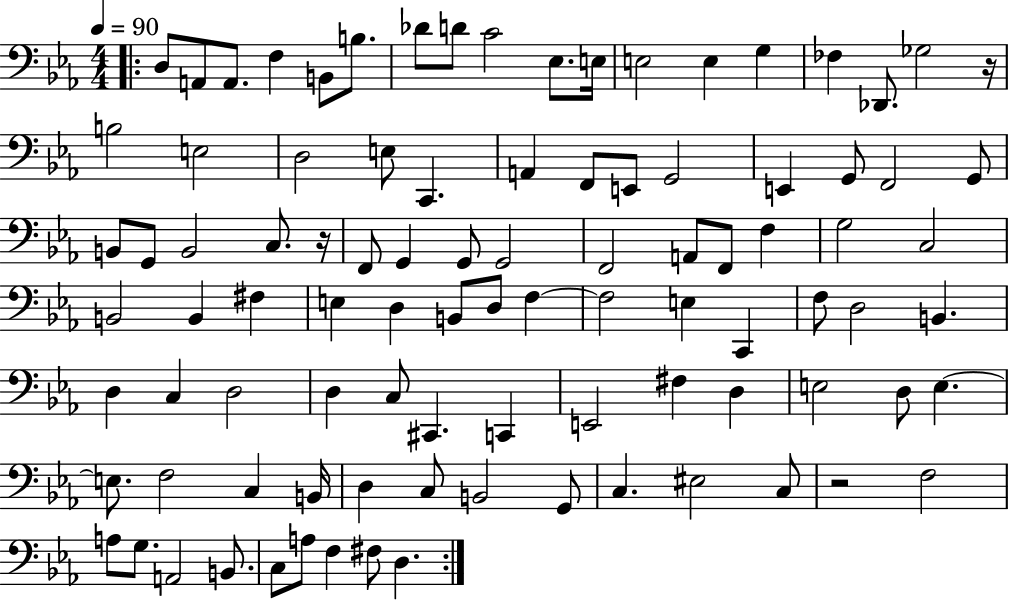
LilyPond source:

{
  \clef bass
  \numericTimeSignature
  \time 4/4
  \key ees \major
  \tempo 4 = 90
  \repeat volta 2 { \bar ".|:" d8 a,8 a,8. f4 b,8 b8. | des'8 d'8 c'2 ees8. e16 | e2 e4 g4 | fes4 des,8. ges2 r16 | \break b2 e2 | d2 e8 c,4. | a,4 f,8 e,8 g,2 | e,4 g,8 f,2 g,8 | \break b,8 g,8 b,2 c8. r16 | f,8 g,4 g,8 g,2 | f,2 a,8 f,8 f4 | g2 c2 | \break b,2 b,4 fis4 | e4 d4 b,8 d8 f4~ | f2 e4 c,4 | f8 d2 b,4. | \break d4 c4 d2 | d4 c8 cis,4. c,4 | e,2 fis4 d4 | e2 d8 e4.~ | \break e8. f2 c4 b,16 | d4 c8 b,2 g,8 | c4. eis2 c8 | r2 f2 | \break a8 g8. a,2 b,8. | c8 a8 f4 fis8 d4. | }
}